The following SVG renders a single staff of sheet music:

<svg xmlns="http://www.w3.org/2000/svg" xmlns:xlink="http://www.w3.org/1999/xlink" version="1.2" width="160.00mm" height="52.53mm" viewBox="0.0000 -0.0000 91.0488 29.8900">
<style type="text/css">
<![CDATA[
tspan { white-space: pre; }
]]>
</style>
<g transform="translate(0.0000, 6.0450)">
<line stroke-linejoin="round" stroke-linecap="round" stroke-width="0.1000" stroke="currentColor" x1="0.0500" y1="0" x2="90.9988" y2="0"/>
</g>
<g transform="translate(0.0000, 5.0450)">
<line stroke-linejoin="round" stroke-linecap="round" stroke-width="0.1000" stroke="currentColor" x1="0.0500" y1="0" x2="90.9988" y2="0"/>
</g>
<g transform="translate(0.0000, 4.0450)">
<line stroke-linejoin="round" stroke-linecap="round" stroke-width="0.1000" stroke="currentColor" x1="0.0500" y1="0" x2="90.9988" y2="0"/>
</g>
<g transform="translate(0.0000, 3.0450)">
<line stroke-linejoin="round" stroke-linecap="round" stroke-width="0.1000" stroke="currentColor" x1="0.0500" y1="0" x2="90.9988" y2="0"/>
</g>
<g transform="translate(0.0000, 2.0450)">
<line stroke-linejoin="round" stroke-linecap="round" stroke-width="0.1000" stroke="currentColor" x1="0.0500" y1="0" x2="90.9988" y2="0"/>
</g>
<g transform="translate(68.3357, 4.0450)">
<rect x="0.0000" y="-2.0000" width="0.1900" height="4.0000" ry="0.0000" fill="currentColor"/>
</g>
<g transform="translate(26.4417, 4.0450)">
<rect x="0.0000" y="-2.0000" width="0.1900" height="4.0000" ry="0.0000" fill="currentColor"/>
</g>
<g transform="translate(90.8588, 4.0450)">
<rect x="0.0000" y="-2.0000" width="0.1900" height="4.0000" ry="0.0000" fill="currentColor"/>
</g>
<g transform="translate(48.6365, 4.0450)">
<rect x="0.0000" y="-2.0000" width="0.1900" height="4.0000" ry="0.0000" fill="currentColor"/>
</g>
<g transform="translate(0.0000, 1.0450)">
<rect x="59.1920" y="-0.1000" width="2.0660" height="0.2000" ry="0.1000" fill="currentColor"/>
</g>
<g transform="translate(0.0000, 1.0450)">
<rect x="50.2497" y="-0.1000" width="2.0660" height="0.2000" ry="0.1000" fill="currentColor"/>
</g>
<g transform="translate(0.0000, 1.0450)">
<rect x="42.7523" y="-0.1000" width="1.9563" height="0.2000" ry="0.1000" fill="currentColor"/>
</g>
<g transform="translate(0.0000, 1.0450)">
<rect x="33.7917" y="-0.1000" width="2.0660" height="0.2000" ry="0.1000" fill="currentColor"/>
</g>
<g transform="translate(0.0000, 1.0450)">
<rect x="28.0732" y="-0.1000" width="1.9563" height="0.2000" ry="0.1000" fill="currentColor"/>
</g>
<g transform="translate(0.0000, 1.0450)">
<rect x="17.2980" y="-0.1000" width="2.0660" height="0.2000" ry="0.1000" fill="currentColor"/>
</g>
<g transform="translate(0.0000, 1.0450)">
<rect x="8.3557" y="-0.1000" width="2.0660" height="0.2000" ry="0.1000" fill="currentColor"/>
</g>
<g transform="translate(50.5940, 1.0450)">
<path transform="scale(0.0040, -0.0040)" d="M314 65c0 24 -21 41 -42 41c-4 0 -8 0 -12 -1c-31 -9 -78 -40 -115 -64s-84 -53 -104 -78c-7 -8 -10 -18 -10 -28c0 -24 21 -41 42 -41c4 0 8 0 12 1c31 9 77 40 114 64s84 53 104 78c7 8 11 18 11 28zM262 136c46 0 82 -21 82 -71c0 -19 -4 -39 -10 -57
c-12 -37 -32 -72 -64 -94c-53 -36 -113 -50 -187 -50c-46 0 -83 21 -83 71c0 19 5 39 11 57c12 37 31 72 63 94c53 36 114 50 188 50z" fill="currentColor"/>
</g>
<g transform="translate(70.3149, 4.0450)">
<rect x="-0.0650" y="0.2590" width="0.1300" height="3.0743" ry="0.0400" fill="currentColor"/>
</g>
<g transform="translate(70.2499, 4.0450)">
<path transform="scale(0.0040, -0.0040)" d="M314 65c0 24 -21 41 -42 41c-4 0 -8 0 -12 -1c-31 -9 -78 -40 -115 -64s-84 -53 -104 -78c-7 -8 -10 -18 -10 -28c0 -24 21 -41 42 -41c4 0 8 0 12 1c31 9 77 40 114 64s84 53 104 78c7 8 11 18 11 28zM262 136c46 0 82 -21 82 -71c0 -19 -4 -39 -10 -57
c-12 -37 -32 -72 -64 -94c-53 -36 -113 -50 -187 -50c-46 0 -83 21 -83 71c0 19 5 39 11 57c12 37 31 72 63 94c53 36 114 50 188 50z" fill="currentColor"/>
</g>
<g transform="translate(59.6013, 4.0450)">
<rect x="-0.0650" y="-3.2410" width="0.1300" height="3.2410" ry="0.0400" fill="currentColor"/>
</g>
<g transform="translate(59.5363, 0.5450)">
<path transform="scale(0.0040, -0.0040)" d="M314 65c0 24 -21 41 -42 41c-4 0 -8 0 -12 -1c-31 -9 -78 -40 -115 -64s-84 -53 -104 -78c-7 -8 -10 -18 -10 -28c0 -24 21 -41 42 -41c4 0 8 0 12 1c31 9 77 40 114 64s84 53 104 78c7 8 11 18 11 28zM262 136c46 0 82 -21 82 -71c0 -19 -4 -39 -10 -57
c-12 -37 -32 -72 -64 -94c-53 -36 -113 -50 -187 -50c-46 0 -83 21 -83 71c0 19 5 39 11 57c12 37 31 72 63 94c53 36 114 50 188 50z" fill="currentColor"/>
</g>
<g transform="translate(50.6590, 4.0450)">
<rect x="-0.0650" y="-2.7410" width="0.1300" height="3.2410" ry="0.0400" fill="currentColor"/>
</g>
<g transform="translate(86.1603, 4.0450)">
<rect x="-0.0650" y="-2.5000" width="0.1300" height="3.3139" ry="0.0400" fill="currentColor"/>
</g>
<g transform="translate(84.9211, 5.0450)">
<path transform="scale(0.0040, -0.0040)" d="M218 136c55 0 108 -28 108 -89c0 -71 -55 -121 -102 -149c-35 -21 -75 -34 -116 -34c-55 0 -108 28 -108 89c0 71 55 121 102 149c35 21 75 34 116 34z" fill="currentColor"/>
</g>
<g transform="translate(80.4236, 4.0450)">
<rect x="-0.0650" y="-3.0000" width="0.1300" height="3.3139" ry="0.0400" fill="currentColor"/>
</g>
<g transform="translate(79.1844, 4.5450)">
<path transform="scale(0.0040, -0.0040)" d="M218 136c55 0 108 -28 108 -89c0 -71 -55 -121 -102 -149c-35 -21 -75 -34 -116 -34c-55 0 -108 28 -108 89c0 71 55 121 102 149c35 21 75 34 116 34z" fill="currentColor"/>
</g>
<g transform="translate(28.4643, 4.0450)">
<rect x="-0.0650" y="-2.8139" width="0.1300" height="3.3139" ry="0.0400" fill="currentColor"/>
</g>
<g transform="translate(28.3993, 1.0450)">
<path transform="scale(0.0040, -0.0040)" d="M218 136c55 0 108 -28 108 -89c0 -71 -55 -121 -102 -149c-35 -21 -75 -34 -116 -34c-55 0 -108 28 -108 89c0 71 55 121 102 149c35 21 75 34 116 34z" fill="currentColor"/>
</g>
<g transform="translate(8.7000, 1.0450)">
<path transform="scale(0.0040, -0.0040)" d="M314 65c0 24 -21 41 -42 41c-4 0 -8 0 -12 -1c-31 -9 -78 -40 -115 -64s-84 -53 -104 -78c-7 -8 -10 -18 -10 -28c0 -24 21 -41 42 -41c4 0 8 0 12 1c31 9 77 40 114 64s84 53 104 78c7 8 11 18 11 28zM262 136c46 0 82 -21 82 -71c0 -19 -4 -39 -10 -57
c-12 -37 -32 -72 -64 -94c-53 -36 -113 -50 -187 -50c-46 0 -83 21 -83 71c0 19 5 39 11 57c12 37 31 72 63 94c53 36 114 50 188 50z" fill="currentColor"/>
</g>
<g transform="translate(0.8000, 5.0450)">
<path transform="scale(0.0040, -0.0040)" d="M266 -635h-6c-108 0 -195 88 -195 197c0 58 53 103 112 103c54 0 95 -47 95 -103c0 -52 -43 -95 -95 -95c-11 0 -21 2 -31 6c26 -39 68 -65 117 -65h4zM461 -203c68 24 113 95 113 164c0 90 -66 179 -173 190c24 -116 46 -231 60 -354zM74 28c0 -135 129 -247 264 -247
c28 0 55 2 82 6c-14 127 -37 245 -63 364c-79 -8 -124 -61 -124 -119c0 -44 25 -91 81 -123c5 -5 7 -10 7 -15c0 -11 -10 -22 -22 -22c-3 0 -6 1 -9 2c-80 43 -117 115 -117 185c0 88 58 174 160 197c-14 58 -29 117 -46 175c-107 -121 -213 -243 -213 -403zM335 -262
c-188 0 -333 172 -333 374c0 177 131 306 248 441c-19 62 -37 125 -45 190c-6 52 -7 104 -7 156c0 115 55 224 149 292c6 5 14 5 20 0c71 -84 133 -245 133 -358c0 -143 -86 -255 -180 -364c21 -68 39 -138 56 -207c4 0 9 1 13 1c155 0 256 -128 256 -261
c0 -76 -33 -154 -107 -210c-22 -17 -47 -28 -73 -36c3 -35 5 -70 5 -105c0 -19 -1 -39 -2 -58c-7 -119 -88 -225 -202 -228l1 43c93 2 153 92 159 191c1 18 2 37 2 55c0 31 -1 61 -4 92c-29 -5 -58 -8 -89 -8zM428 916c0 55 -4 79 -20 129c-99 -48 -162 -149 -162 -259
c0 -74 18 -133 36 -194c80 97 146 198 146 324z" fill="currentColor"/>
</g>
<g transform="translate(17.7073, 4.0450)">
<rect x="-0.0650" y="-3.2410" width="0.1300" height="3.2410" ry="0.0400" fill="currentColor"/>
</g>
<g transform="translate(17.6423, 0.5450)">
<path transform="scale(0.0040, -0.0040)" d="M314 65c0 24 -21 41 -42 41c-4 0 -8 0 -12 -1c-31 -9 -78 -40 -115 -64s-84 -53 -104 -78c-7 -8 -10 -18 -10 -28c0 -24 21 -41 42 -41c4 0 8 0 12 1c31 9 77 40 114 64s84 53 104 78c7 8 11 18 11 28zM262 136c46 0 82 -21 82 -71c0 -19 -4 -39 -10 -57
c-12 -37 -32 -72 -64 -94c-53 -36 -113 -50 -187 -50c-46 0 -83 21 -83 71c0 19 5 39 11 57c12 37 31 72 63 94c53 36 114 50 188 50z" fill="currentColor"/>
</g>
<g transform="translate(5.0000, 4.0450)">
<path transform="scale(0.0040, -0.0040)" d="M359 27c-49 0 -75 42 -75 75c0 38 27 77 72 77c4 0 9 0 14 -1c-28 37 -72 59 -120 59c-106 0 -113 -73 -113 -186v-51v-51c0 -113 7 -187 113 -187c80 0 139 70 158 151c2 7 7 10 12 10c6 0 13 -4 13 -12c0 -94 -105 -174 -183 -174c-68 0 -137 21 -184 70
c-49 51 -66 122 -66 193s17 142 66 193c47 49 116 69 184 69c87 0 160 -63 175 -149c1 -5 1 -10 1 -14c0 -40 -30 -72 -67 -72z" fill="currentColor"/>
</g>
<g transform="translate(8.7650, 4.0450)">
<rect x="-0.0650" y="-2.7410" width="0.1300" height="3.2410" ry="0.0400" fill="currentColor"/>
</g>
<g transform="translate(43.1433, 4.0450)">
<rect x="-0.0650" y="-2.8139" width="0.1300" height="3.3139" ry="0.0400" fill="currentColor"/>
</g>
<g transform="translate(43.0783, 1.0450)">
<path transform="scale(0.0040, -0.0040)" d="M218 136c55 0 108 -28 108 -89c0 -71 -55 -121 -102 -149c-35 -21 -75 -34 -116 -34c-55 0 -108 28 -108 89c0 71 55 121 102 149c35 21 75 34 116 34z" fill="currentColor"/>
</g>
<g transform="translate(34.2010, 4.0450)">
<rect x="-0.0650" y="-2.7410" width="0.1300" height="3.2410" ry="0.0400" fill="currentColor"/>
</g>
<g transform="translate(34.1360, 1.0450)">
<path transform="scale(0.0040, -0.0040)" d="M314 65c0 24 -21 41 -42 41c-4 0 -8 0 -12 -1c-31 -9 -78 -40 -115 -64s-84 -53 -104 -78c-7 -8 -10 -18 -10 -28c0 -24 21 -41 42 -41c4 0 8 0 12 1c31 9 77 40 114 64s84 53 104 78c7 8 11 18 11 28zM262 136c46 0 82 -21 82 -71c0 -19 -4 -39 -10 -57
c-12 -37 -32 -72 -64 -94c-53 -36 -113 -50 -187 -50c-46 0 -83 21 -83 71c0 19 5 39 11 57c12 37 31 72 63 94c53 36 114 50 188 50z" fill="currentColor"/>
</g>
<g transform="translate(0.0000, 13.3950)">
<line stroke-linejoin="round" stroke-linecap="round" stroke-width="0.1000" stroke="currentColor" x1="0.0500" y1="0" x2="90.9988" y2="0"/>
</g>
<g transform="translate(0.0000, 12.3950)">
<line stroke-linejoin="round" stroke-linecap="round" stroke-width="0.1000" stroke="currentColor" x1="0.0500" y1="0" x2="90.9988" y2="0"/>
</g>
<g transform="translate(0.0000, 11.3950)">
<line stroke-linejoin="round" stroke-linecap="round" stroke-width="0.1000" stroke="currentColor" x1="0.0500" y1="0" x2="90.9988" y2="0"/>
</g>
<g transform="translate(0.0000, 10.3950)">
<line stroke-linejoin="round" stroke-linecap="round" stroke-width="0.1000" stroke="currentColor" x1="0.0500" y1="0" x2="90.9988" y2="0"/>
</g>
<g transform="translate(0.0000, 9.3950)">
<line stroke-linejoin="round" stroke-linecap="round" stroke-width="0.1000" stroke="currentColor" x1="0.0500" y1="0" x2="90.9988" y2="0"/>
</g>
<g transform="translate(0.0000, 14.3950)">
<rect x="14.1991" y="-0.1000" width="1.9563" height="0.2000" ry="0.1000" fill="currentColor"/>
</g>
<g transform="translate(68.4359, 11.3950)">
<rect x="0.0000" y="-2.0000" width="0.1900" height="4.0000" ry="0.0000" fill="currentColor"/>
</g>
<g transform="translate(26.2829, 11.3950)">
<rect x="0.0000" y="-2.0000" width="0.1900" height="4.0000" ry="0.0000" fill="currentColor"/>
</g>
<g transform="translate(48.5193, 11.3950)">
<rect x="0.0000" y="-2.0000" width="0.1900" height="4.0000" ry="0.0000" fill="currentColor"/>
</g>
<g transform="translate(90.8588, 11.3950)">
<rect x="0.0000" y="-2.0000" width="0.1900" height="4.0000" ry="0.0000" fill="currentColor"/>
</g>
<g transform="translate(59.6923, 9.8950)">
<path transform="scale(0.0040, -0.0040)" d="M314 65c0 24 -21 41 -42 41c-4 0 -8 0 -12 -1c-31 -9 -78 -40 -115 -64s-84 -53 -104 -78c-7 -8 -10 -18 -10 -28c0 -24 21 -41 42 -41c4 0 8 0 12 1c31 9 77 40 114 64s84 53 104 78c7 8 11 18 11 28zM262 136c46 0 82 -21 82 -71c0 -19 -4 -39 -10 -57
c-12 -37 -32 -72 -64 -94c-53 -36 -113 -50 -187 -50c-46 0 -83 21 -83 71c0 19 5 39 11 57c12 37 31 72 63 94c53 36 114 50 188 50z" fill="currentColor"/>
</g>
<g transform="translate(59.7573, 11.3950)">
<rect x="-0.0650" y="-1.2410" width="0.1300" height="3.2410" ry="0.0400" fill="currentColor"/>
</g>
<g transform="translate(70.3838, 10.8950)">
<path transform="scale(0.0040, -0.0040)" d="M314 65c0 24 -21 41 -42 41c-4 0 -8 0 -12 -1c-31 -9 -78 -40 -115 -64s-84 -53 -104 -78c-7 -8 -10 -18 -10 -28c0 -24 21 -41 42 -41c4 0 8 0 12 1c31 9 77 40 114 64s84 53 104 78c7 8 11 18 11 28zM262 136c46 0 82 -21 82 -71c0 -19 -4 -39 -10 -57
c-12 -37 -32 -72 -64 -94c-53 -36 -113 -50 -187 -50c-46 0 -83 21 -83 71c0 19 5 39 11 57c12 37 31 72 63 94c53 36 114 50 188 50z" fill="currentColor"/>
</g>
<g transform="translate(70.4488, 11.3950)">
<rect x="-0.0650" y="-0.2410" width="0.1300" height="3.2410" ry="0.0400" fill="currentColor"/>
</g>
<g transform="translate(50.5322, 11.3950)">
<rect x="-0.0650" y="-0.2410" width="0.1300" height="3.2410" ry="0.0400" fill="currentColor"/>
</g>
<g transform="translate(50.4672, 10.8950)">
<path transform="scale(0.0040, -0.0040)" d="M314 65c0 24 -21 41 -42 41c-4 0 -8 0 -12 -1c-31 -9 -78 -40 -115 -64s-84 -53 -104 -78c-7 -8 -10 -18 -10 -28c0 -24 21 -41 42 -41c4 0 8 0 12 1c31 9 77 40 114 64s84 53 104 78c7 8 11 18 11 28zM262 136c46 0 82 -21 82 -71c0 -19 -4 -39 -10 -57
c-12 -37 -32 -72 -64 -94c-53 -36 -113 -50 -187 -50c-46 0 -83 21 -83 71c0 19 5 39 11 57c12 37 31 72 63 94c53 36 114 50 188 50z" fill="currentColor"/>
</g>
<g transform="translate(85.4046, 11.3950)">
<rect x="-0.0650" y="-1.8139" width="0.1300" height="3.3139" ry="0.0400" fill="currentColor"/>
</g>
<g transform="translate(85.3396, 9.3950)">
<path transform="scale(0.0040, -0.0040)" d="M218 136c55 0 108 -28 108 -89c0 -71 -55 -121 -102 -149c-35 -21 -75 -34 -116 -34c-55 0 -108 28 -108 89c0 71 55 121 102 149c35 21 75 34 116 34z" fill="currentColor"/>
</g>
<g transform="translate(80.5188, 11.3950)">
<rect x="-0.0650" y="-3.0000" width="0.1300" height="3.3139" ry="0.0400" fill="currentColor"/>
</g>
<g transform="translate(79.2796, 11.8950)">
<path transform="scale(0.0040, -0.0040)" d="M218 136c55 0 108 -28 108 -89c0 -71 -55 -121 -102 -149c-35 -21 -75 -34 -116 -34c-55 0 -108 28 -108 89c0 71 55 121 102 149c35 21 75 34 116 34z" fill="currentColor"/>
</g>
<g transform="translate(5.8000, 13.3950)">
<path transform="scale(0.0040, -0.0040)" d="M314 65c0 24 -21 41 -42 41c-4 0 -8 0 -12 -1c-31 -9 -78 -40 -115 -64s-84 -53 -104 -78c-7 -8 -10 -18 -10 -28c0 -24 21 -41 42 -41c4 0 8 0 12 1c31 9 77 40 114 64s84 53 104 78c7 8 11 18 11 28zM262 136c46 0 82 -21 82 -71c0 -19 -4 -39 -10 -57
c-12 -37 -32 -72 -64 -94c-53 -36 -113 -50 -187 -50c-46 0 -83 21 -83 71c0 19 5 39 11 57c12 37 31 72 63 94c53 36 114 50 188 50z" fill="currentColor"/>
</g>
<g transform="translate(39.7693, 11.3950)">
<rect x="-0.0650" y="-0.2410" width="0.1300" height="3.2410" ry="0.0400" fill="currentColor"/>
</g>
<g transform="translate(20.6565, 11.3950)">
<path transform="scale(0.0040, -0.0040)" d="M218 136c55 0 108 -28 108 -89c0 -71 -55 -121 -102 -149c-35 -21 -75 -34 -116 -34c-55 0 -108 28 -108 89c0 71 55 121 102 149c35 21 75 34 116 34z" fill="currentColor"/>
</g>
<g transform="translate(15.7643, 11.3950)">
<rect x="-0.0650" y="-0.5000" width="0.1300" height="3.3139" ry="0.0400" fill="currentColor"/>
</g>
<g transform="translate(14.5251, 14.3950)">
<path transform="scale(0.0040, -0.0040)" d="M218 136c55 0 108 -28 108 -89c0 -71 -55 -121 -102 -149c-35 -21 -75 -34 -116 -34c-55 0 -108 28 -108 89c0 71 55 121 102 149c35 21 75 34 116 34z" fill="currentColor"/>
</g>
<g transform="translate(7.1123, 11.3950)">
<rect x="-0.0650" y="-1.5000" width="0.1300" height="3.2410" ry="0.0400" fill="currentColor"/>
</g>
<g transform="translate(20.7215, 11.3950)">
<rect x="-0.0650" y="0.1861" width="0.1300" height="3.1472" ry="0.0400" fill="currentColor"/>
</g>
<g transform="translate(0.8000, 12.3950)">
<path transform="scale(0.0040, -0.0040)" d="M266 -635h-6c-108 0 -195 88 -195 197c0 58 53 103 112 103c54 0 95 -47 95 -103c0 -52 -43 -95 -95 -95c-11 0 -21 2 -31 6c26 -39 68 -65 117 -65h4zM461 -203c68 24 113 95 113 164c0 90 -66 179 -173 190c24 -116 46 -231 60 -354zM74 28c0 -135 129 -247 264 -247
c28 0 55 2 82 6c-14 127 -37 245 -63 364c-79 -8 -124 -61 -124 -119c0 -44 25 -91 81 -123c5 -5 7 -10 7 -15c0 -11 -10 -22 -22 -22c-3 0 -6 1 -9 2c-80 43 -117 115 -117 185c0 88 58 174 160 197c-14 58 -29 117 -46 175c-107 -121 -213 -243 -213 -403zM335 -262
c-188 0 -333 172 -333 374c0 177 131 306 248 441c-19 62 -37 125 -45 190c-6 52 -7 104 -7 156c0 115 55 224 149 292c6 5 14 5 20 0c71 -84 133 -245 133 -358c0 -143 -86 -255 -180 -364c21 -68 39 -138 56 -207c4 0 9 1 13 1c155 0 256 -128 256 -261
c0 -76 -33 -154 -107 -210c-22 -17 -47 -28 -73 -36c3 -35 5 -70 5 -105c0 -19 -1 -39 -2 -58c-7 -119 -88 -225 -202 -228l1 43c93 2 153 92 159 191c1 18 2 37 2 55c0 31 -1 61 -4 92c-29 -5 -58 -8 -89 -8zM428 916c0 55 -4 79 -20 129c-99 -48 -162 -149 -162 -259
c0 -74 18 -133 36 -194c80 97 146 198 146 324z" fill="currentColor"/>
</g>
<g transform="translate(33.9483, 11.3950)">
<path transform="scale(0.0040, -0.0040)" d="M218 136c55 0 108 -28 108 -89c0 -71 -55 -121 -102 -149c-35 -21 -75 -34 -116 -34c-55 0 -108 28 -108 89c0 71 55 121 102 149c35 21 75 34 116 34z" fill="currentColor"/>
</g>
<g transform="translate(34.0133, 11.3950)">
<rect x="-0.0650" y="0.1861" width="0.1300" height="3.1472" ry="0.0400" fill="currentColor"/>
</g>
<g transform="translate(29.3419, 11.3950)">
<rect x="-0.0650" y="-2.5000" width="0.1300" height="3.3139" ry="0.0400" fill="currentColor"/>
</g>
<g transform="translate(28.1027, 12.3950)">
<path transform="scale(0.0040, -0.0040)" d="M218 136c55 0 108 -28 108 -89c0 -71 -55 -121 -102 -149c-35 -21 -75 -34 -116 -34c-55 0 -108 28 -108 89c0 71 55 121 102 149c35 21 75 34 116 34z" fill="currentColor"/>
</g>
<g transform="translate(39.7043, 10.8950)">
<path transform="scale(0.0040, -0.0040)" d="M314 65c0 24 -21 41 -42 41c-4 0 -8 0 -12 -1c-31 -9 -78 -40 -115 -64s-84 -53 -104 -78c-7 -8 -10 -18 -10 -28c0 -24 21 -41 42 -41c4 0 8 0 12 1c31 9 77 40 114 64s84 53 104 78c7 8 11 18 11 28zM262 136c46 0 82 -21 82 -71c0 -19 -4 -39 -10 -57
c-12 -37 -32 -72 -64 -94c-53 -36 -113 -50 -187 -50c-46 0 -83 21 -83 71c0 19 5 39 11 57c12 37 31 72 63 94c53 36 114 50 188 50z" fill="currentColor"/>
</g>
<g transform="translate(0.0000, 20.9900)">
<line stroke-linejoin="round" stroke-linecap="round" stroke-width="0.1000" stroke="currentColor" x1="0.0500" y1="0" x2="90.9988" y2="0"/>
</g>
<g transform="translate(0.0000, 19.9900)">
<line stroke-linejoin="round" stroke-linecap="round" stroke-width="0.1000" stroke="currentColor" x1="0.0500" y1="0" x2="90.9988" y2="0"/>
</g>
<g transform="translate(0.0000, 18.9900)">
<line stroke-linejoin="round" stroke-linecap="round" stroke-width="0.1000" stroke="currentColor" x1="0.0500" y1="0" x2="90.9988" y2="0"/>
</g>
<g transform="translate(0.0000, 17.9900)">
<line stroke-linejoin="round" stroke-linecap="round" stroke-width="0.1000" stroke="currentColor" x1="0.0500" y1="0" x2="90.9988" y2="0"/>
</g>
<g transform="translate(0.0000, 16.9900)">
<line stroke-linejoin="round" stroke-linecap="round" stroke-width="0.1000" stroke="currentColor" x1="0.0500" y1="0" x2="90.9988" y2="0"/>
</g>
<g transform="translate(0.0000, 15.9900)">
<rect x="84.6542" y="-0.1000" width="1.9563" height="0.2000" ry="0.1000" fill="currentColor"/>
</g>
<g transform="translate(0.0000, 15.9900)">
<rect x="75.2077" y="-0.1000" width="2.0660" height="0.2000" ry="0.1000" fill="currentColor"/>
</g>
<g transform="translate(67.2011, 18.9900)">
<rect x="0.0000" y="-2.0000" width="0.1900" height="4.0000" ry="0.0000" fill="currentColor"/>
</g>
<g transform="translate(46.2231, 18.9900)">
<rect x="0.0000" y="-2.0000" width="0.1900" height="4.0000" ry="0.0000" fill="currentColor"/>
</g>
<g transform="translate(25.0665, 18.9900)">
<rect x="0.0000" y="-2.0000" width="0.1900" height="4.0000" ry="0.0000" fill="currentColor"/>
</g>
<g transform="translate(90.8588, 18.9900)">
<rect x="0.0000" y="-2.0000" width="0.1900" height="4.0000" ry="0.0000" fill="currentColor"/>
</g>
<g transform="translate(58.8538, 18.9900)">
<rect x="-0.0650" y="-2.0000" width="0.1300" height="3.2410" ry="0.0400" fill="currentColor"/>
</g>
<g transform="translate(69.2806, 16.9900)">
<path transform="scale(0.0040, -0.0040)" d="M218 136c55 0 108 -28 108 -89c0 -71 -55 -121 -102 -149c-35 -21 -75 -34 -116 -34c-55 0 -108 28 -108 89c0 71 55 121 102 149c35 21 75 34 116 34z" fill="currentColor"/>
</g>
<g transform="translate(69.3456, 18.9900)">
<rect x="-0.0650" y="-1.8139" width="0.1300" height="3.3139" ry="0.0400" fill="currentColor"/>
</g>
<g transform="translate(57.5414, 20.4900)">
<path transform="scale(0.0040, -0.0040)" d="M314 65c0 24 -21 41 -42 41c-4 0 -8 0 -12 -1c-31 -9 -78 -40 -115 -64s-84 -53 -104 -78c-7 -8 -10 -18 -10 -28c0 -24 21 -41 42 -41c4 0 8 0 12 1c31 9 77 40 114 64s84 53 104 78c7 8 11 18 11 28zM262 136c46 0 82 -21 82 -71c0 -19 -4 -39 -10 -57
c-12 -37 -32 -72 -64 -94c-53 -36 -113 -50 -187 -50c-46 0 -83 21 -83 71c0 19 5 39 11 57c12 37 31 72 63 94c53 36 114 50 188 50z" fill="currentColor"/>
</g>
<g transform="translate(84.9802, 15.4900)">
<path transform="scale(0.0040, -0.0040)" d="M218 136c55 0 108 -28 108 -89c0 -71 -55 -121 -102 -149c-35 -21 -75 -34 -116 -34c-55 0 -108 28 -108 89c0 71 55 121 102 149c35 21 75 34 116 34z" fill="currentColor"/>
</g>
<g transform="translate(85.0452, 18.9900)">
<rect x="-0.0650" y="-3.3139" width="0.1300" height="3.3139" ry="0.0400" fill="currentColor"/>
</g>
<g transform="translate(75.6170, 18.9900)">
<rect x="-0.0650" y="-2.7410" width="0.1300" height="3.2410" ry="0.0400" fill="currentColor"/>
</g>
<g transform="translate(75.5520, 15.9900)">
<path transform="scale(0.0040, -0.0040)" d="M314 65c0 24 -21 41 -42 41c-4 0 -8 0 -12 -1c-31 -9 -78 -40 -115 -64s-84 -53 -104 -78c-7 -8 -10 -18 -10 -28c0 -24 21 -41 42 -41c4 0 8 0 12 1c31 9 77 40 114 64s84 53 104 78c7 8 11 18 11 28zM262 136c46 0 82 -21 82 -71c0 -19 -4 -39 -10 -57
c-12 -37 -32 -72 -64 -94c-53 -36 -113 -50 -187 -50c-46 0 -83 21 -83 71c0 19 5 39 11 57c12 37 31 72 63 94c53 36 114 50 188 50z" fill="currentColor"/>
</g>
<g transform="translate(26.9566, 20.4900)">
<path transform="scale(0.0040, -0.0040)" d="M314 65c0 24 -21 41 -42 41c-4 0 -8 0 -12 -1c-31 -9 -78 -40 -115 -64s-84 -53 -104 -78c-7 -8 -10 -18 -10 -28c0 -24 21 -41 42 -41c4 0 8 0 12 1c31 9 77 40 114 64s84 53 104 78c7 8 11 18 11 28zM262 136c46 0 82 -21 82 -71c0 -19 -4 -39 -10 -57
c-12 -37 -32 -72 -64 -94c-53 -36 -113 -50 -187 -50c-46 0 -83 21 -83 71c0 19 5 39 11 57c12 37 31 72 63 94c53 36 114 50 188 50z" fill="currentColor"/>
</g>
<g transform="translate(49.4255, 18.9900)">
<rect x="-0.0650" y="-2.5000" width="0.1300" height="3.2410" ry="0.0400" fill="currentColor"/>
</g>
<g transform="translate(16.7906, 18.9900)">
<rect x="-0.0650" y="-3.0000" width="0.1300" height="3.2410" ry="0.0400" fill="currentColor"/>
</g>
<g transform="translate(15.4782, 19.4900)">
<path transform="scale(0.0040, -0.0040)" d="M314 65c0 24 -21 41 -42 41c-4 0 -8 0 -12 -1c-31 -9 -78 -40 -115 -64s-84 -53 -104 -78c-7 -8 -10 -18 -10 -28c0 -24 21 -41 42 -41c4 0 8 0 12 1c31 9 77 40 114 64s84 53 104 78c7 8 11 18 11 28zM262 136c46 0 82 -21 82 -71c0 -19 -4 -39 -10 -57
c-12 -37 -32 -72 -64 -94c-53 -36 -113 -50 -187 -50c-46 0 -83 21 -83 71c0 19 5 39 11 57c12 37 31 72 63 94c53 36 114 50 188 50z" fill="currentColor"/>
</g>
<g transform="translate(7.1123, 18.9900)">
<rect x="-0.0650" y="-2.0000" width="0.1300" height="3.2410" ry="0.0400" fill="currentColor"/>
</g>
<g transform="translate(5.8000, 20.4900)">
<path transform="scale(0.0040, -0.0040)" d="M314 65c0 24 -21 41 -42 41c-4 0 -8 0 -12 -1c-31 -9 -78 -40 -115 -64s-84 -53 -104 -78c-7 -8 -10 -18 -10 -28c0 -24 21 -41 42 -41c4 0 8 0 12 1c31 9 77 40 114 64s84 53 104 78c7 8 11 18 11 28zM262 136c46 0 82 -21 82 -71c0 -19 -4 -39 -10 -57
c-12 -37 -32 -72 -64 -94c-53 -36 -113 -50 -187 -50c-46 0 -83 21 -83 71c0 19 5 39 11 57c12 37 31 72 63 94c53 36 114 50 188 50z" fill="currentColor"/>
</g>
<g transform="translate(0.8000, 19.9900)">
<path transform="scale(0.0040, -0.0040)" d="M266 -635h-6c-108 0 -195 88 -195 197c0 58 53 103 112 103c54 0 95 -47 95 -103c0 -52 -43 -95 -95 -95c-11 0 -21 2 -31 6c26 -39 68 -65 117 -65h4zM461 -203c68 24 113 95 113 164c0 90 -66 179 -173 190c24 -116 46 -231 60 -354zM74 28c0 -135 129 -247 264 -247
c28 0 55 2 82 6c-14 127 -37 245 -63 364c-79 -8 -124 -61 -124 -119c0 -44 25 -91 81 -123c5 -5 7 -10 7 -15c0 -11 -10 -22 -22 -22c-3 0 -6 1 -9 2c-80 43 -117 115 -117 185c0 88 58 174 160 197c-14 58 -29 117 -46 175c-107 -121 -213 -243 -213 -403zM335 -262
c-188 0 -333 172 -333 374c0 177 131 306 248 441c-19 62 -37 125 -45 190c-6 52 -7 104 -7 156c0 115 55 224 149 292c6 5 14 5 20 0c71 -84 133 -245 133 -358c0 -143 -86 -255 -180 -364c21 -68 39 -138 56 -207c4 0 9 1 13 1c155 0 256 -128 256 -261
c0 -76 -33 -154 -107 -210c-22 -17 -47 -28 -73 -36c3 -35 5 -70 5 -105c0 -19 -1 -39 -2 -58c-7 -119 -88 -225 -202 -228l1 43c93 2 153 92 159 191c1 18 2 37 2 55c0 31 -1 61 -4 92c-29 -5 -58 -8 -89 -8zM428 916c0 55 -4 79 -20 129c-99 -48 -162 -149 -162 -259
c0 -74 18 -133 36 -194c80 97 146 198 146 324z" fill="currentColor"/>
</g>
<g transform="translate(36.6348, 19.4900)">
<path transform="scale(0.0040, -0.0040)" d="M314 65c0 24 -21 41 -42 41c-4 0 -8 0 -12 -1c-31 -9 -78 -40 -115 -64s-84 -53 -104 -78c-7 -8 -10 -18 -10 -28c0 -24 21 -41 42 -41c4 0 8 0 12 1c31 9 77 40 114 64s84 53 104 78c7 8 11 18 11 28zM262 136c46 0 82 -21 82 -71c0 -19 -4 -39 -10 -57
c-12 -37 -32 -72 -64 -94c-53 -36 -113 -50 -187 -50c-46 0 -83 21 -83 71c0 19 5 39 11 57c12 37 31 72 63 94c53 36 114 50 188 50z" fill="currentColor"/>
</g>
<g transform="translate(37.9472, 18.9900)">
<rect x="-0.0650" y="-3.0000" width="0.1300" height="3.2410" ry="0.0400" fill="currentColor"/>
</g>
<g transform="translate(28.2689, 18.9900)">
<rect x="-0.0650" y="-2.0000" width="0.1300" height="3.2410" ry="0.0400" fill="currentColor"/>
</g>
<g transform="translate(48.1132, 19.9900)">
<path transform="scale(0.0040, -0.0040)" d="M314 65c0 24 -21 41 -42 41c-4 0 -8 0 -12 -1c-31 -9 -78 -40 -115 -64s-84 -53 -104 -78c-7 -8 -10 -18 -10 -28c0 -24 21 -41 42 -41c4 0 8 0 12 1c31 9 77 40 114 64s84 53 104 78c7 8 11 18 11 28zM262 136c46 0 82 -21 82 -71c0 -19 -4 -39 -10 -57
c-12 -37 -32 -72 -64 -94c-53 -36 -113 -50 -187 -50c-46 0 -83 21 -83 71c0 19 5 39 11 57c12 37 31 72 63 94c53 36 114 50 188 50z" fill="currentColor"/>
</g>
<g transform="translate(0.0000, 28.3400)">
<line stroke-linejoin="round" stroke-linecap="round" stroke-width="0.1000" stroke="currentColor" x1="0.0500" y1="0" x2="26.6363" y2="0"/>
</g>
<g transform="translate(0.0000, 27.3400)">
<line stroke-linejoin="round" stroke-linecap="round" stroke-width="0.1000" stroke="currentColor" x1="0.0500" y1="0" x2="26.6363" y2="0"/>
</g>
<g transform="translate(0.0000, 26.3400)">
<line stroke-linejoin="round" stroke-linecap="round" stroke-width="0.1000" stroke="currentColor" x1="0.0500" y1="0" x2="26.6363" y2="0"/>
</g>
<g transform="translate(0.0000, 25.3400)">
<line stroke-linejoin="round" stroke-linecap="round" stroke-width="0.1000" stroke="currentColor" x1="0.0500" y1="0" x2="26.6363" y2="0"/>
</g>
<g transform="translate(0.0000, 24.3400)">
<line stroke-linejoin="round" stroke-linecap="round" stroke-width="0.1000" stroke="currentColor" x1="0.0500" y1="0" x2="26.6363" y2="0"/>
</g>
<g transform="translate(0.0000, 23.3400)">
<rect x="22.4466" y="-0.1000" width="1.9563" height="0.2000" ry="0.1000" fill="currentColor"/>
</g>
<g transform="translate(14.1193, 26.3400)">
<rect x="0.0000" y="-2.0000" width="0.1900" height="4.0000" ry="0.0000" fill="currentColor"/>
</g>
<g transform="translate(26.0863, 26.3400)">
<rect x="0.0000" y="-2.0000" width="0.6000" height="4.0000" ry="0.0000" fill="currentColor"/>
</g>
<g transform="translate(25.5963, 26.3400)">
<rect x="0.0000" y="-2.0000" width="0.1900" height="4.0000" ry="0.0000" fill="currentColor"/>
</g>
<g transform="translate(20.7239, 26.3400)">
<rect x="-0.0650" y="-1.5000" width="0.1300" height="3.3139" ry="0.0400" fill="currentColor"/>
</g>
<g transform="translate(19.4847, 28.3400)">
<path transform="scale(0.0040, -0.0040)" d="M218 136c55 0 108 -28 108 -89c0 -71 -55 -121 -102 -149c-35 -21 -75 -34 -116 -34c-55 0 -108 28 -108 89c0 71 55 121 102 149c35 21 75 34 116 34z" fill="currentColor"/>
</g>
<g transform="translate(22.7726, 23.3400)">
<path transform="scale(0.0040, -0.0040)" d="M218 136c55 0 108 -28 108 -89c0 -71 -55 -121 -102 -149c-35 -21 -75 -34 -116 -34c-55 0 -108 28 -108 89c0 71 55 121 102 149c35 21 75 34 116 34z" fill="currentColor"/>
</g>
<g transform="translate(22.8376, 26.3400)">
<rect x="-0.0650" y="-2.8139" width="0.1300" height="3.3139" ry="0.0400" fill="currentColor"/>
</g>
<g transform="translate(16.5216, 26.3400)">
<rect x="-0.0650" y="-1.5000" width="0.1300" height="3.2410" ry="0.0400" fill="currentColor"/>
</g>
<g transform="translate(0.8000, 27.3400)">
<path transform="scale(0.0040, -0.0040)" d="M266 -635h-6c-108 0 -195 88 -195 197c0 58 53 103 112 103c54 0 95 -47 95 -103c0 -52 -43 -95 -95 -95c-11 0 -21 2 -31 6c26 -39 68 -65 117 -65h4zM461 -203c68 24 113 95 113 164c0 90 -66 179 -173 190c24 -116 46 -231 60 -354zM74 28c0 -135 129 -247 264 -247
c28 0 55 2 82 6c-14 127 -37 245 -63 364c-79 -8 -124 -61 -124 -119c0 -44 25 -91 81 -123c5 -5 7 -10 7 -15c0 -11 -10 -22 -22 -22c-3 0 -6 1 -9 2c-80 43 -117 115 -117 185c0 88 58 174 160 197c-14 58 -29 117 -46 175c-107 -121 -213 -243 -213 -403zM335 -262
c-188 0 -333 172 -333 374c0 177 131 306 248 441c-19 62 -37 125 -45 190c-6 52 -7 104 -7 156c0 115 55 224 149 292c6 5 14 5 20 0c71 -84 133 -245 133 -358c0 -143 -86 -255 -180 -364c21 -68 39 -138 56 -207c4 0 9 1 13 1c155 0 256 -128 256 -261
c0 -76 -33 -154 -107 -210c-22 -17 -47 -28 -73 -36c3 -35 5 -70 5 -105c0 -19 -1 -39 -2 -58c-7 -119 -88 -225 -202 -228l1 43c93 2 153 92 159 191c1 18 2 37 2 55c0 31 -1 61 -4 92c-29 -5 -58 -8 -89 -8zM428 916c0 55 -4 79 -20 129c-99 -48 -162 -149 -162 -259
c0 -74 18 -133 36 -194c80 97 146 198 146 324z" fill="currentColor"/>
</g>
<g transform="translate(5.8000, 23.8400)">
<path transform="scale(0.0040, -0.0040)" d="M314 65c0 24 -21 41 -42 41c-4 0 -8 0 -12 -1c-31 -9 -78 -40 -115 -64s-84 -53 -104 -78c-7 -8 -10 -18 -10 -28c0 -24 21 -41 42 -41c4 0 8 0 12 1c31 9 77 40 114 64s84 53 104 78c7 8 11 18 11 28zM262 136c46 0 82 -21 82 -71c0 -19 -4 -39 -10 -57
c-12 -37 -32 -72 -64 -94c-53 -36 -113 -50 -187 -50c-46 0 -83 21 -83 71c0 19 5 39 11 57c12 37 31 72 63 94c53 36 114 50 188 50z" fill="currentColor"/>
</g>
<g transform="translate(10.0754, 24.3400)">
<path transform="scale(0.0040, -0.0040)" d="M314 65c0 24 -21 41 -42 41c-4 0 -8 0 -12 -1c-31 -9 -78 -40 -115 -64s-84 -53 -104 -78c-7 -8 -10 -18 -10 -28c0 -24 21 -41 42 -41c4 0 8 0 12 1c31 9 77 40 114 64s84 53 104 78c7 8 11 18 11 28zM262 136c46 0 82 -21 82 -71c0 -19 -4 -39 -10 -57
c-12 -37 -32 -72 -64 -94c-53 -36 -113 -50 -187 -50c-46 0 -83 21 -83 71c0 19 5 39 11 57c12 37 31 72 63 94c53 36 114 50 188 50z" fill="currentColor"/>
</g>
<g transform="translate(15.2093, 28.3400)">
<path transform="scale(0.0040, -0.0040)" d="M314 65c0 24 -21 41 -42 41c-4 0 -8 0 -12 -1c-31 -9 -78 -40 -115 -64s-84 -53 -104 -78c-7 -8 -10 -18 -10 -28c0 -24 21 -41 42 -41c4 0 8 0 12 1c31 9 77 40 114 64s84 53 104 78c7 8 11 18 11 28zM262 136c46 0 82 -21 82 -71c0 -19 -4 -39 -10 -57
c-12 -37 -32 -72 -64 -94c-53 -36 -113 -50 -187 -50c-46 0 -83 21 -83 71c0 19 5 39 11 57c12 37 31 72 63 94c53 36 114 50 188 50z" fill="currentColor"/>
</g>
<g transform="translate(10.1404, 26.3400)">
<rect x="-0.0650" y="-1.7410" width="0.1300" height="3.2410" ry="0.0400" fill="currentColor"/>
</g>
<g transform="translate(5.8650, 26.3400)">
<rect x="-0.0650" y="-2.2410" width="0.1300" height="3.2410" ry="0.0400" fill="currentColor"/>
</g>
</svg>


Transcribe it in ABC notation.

X:1
T:
M:C
L:1/8
K:C
a4 b4 | a2 a4 a2 | a4 b4 | B4 A2 G2 |
E4 C2 B2 | G2 B2 c4 | c4 e4 | c4 A2 f2 |
F4 A4 | F4 A4 | G4 F4 | f2 a4 b2 |
g4 f4 | E4 E2 a2 |]